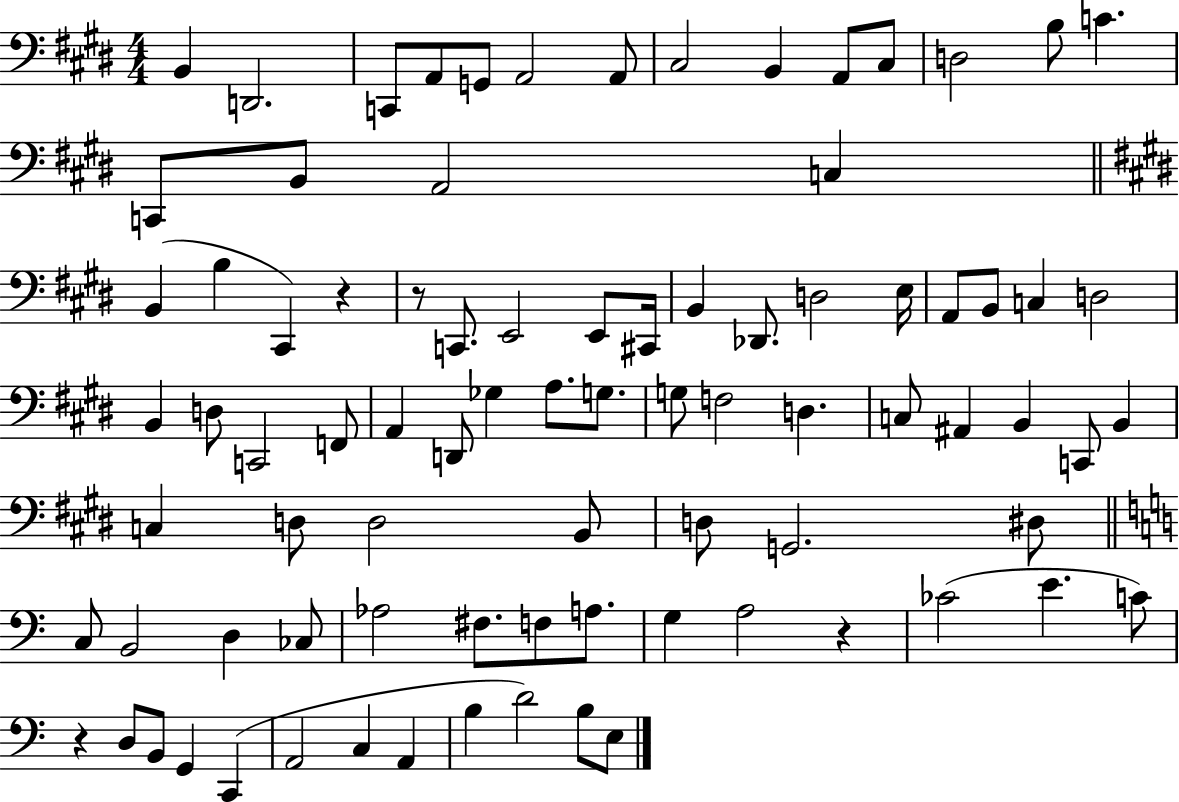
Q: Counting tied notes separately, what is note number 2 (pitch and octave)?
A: D2